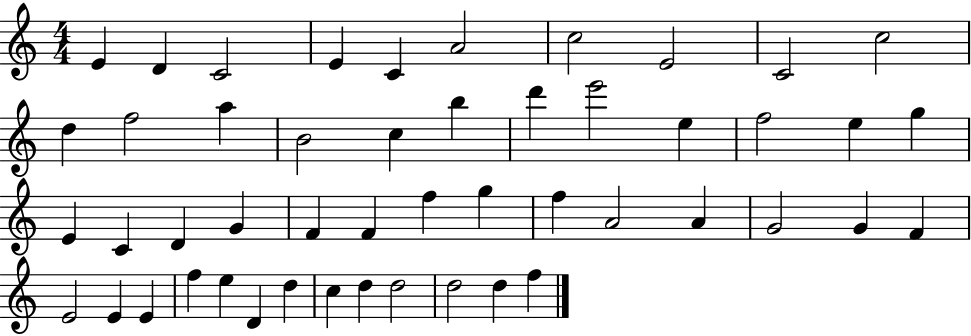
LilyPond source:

{
  \clef treble
  \numericTimeSignature
  \time 4/4
  \key c \major
  e'4 d'4 c'2 | e'4 c'4 a'2 | c''2 e'2 | c'2 c''2 | \break d''4 f''2 a''4 | b'2 c''4 b''4 | d'''4 e'''2 e''4 | f''2 e''4 g''4 | \break e'4 c'4 d'4 g'4 | f'4 f'4 f''4 g''4 | f''4 a'2 a'4 | g'2 g'4 f'4 | \break e'2 e'4 e'4 | f''4 e''4 d'4 d''4 | c''4 d''4 d''2 | d''2 d''4 f''4 | \break \bar "|."
}